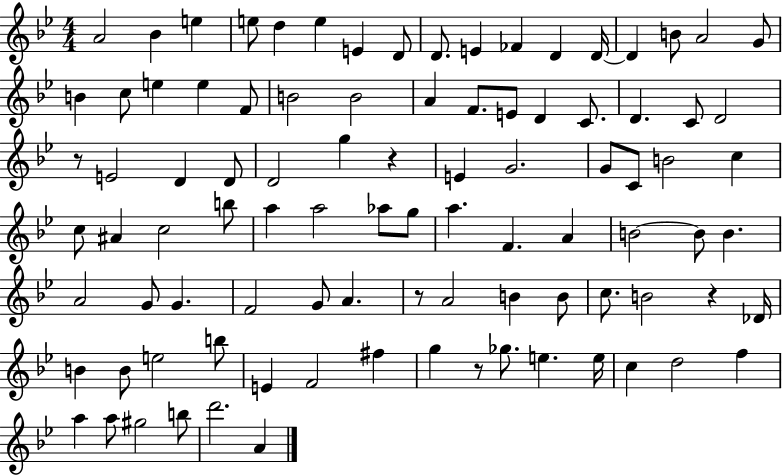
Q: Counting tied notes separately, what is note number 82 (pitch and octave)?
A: D5